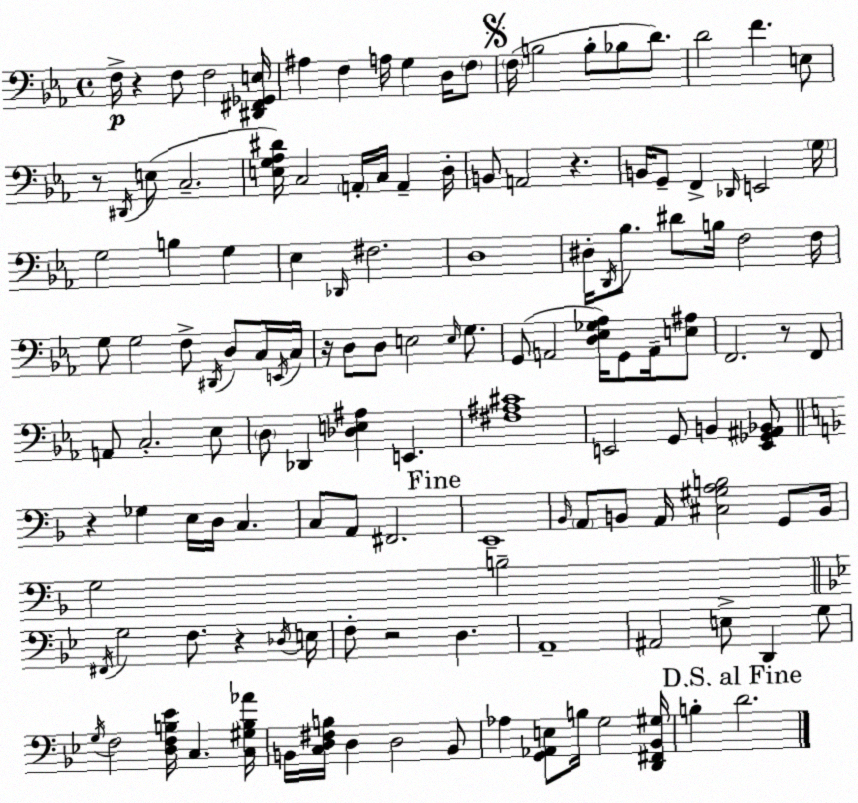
X:1
T:
M:C
L:1/8
K:Eb clef=bass
!p!!accent!F,/2 z2 F, F,4 [^D,,^F,,_G,,=E,]/2 | ^A,2 F,2 =A,/2 G,2 D,/2 F, !segno!| (F,/2 =B,4 .=B, _B, D3/2) | D4 F3 =E, |
z {/^D,,/2} (=E, !tenuto!C,6 | [=E,G,A,^D]/2) C,4 .=A,,/2 C,/2 !tenuto!=A,,2 .=D,/2 | =B,, =A,,4 z3 | =B,,/2 !tenuto!G,, !accent!F,,2 {_D,,/2} =E,,4 G,/2 |
G,4 =B,2 G,2 | E,2 {_D,,/2} ^F,6 | D,8 | .^D,/2 {/=D,,/2} B,3/2 ^D =B,/2 F,4 F,/2 |
G, G,4 !accent!F, {/^D,,/2} =D, C,/2 {/=E,,/2} C,/2 | z/2 D, D, =E,4 {=E,/2} G,3/2 | (G,, =A,,4 [D,E,_G,_A,]/2) =G,, !tenuto!=A,,/2 [=E,^A,] | F,,6 z F,, |
=A,, .C,6 E, | D, _D,,2 [_D,=E,^A,]2 =E,,3 | [^F,^A,^C]8 | =E,,4 G,, =B,,2 [=E,,_G,,^A,,_B,,] ||
K:Dm clef=bass
z2 _G,2 E,/2 D,/2 C,3 | C, A,, ^F,,6 "^Fine"| !tenuto!E,,8 | {B,,/2} A,, =B,, A,,/2 [^C,^G,A,=B,]4 =G,, =B,,/2 |
G,4 !tenuto!=B,4 ||
K:Bb clef=bass
{/^F,,/2} G,4 =F,3/2 z2 {/_D,/2} =E,/2 | .F, z4 D,3 | !tenuto!A,,8 | ^A,,4 !accent!=E, D,,2 G, |
{/G,/2} F,4 [D,F,=B,E]/2 C,3 [C,^G,=B,_A]/2 | =B,,/2 [C,D,^F,=B,]/2 D,2 D,4 =B,, | _A,2 [G,,_A,,=E,] =B,/2 G,4 [D,,^F,,_B,,^G,]/2 | .=B,2 D6 "^D.S. al Fine"|]